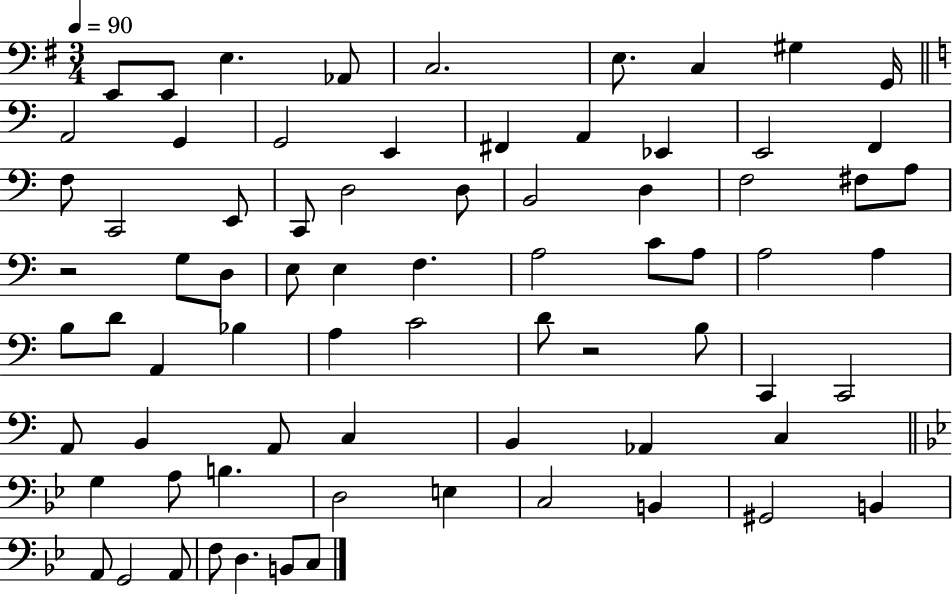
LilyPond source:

{
  \clef bass
  \numericTimeSignature
  \time 3/4
  \key g \major
  \tempo 4 = 90
  e,8 e,8 e4. aes,8 | c2. | e8. c4 gis4 g,16 | \bar "||" \break \key a \minor a,2 g,4 | g,2 e,4 | fis,4 a,4 ees,4 | e,2 f,4 | \break f8 c,2 e,8 | c,8 d2 d8 | b,2 d4 | f2 fis8 a8 | \break r2 g8 d8 | e8 e4 f4. | a2 c'8 a8 | a2 a4 | \break b8 d'8 a,4 bes4 | a4 c'2 | d'8 r2 b8 | c,4 c,2 | \break a,8 b,4 a,8 c4 | b,4 aes,4 c4 | \bar "||" \break \key g \minor g4 a8 b4. | d2 e4 | c2 b,4 | gis,2 b,4 | \break a,8 g,2 a,8 | f8 d4. b,8 c8 | \bar "|."
}